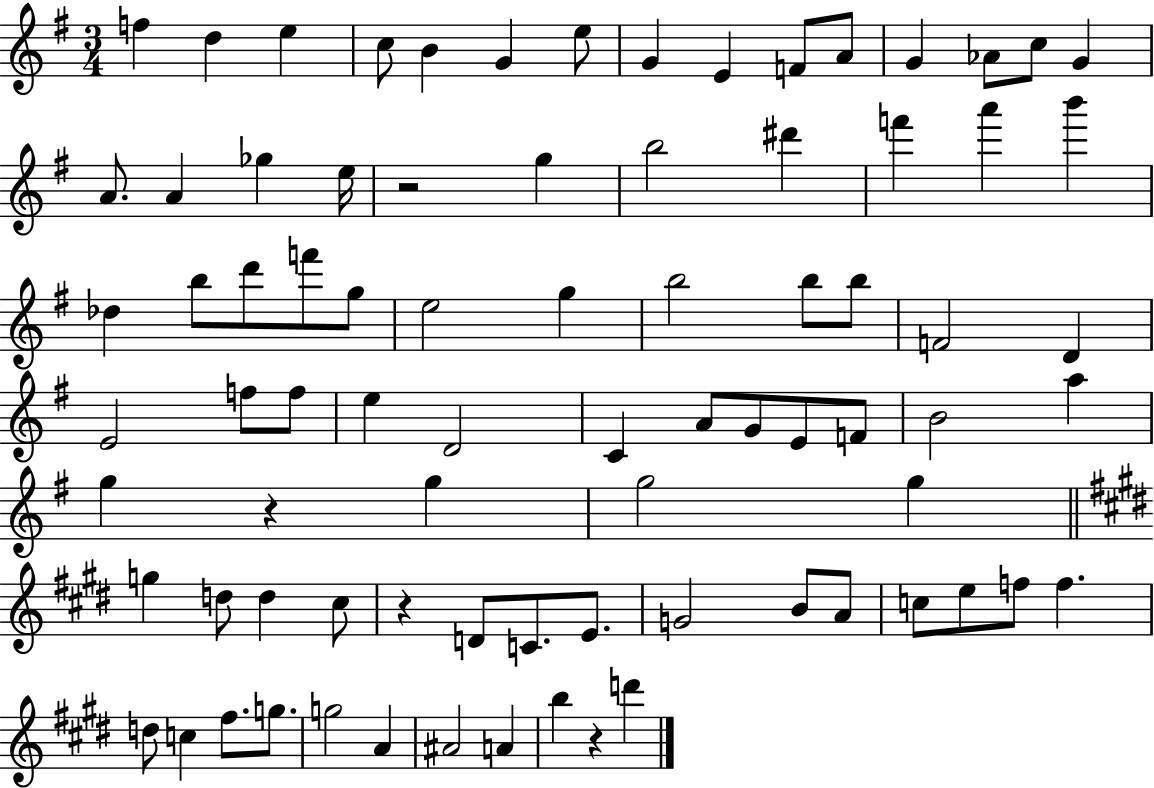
F5/q D5/q E5/q C5/e B4/q G4/q E5/e G4/q E4/q F4/e A4/e G4/q Ab4/e C5/e G4/q A4/e. A4/q Gb5/q E5/s R/h G5/q B5/h D#6/q F6/q A6/q B6/q Db5/q B5/e D6/e F6/e G5/e E5/h G5/q B5/h B5/e B5/e F4/h D4/q E4/h F5/e F5/e E5/q D4/h C4/q A4/e G4/e E4/e F4/e B4/h A5/q G5/q R/q G5/q G5/h G5/q G5/q D5/e D5/q C#5/e R/q D4/e C4/e. E4/e. G4/h B4/e A4/e C5/e E5/e F5/e F5/q. D5/e C5/q F#5/e. G5/e. G5/h A4/q A#4/h A4/q B5/q R/q D6/q